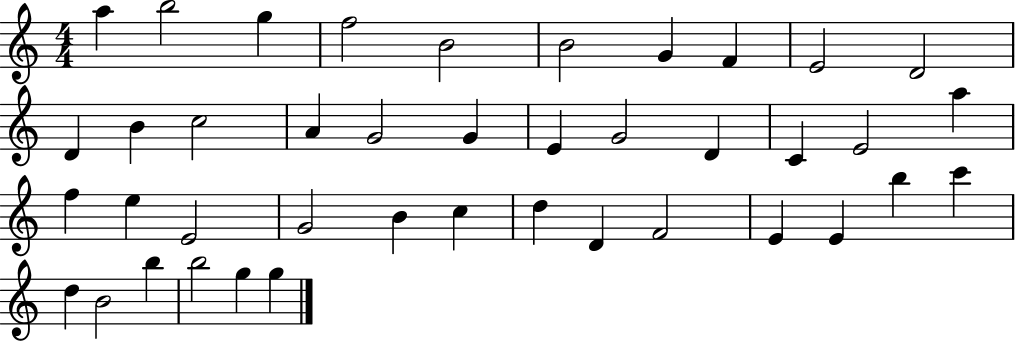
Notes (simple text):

A5/q B5/h G5/q F5/h B4/h B4/h G4/q F4/q E4/h D4/h D4/q B4/q C5/h A4/q G4/h G4/q E4/q G4/h D4/q C4/q E4/h A5/q F5/q E5/q E4/h G4/h B4/q C5/q D5/q D4/q F4/h E4/q E4/q B5/q C6/q D5/q B4/h B5/q B5/h G5/q G5/q